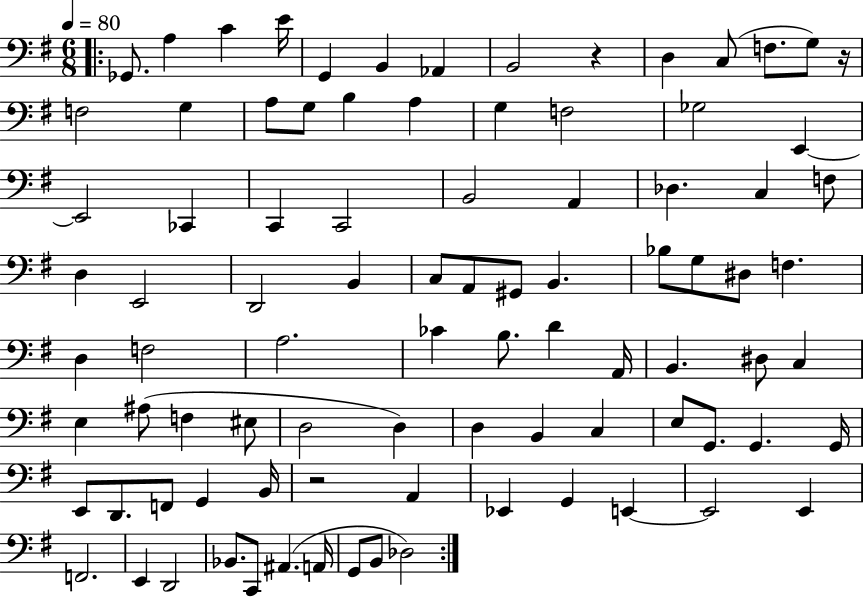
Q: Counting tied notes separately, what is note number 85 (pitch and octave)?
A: G2